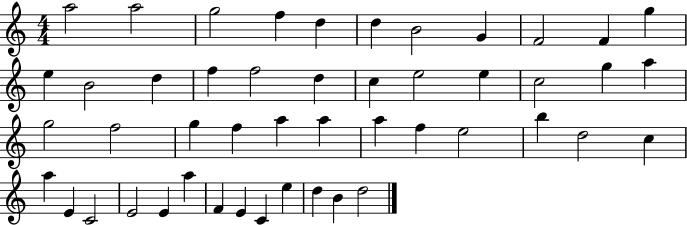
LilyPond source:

{
  \clef treble
  \numericTimeSignature
  \time 4/4
  \key c \major
  a''2 a''2 | g''2 f''4 d''4 | d''4 b'2 g'4 | f'2 f'4 g''4 | \break e''4 b'2 d''4 | f''4 f''2 d''4 | c''4 e''2 e''4 | c''2 g''4 a''4 | \break g''2 f''2 | g''4 f''4 a''4 a''4 | a''4 f''4 e''2 | b''4 d''2 c''4 | \break a''4 e'4 c'2 | e'2 e'4 a''4 | f'4 e'4 c'4 e''4 | d''4 b'4 d''2 | \break \bar "|."
}